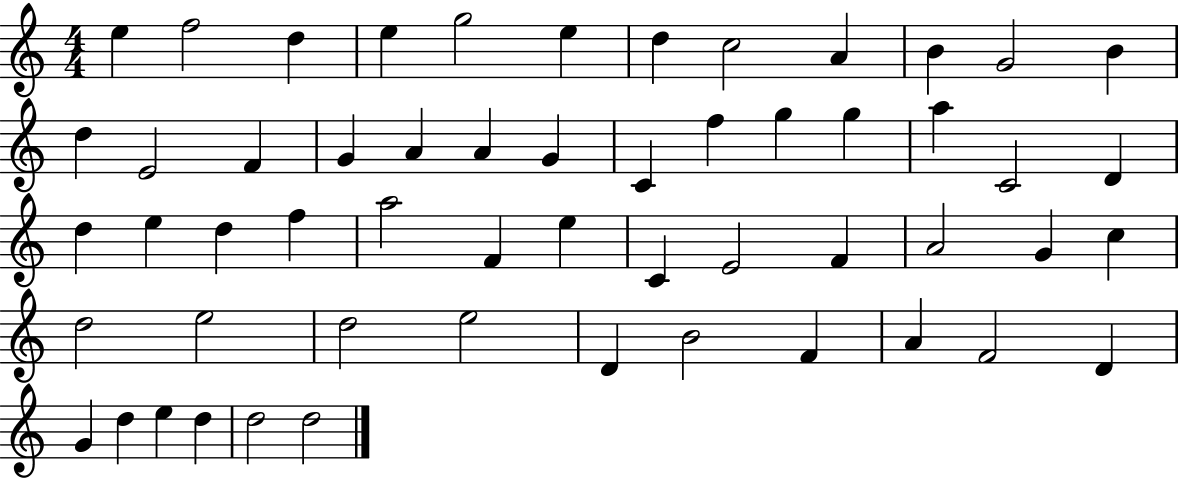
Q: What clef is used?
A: treble